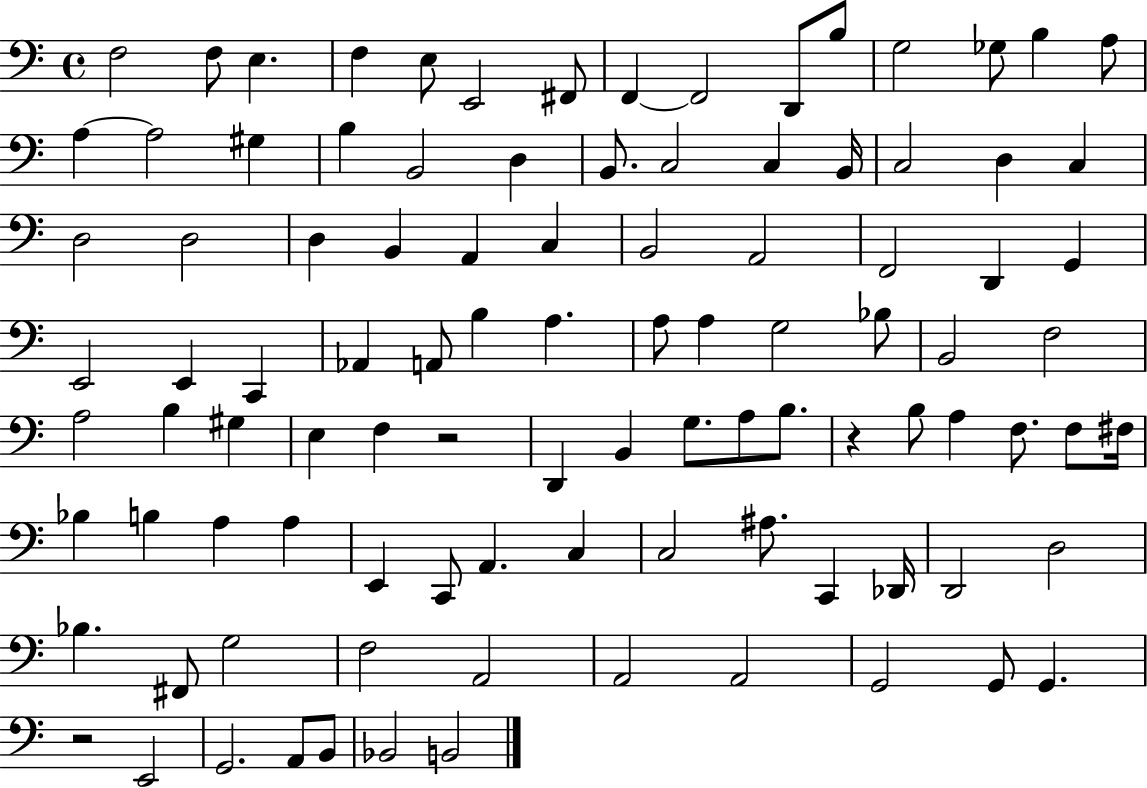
{
  \clef bass
  \time 4/4
  \defaultTimeSignature
  \key c \major
  f2 f8 e4. | f4 e8 e,2 fis,8 | f,4~ f,2 d,8 b8 | g2 ges8 b4 a8 | \break a4~ a2 gis4 | b4 b,2 d4 | b,8. c2 c4 b,16 | c2 d4 c4 | \break d2 d2 | d4 b,4 a,4 c4 | b,2 a,2 | f,2 d,4 g,4 | \break e,2 e,4 c,4 | aes,4 a,8 b4 a4. | a8 a4 g2 bes8 | b,2 f2 | \break a2 b4 gis4 | e4 f4 r2 | d,4 b,4 g8. a8 b8. | r4 b8 a4 f8. f8 fis16 | \break bes4 b4 a4 a4 | e,4 c,8 a,4. c4 | c2 ais8. c,4 des,16 | d,2 d2 | \break bes4. fis,8 g2 | f2 a,2 | a,2 a,2 | g,2 g,8 g,4. | \break r2 e,2 | g,2. a,8 b,8 | bes,2 b,2 | \bar "|."
}